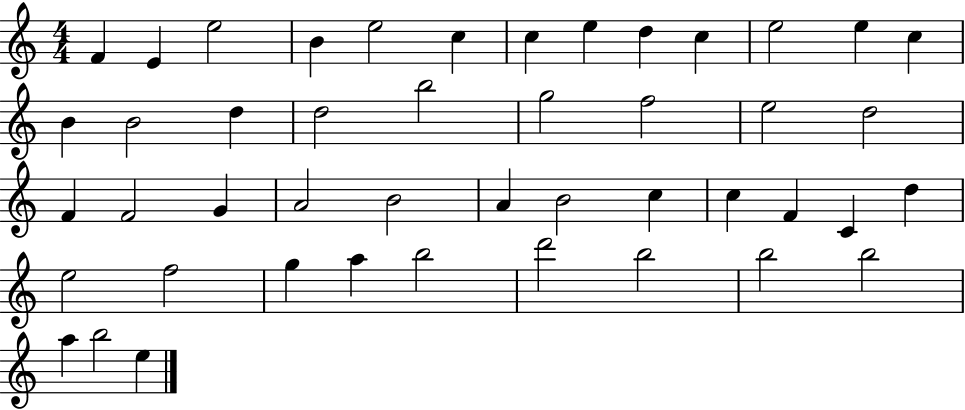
{
  \clef treble
  \numericTimeSignature
  \time 4/4
  \key c \major
  f'4 e'4 e''2 | b'4 e''2 c''4 | c''4 e''4 d''4 c''4 | e''2 e''4 c''4 | \break b'4 b'2 d''4 | d''2 b''2 | g''2 f''2 | e''2 d''2 | \break f'4 f'2 g'4 | a'2 b'2 | a'4 b'2 c''4 | c''4 f'4 c'4 d''4 | \break e''2 f''2 | g''4 a''4 b''2 | d'''2 b''2 | b''2 b''2 | \break a''4 b''2 e''4 | \bar "|."
}